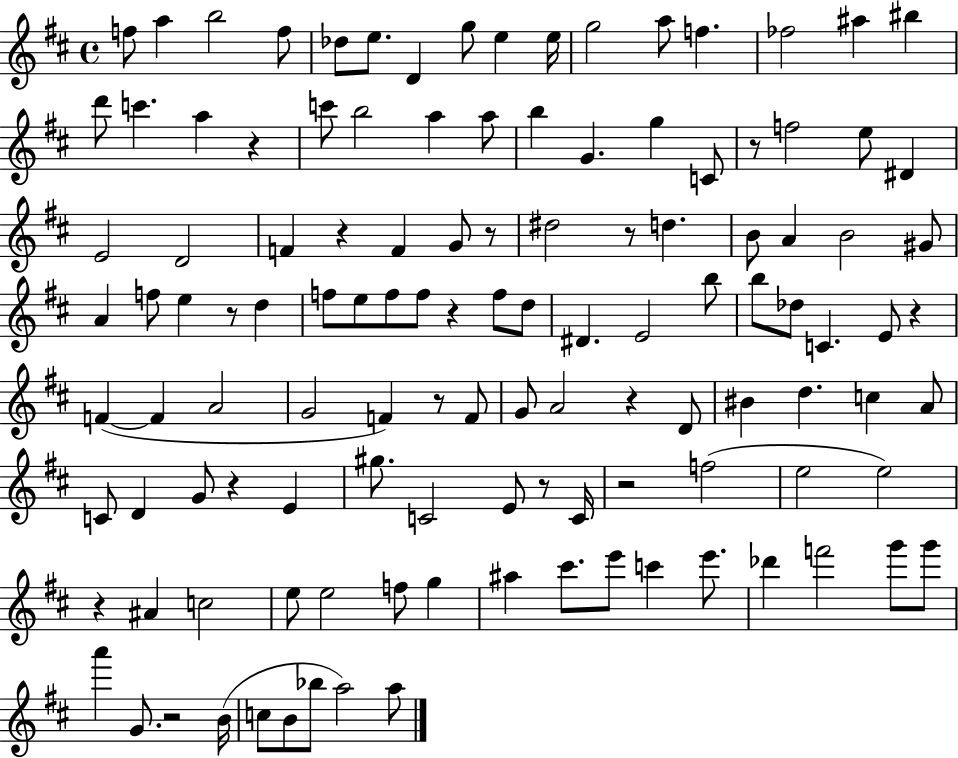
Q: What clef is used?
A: treble